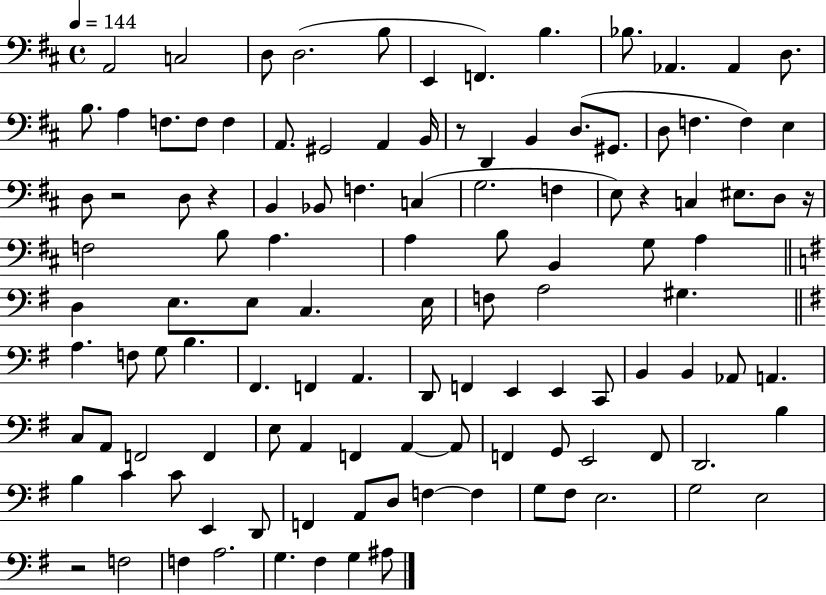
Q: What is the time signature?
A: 4/4